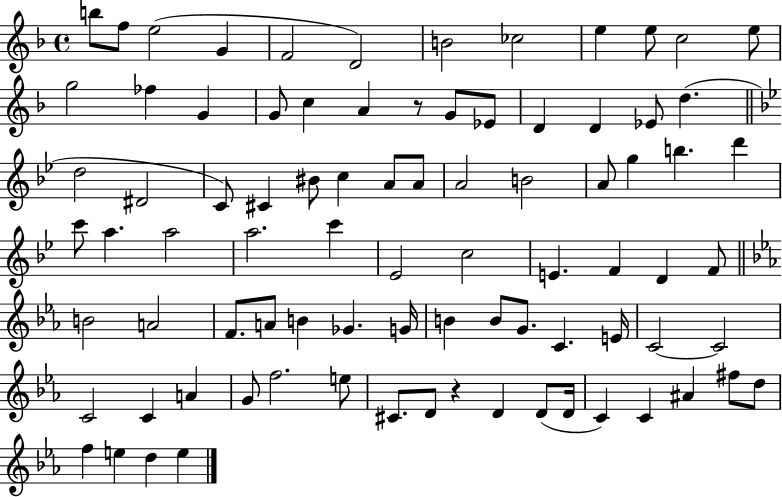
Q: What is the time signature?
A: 4/4